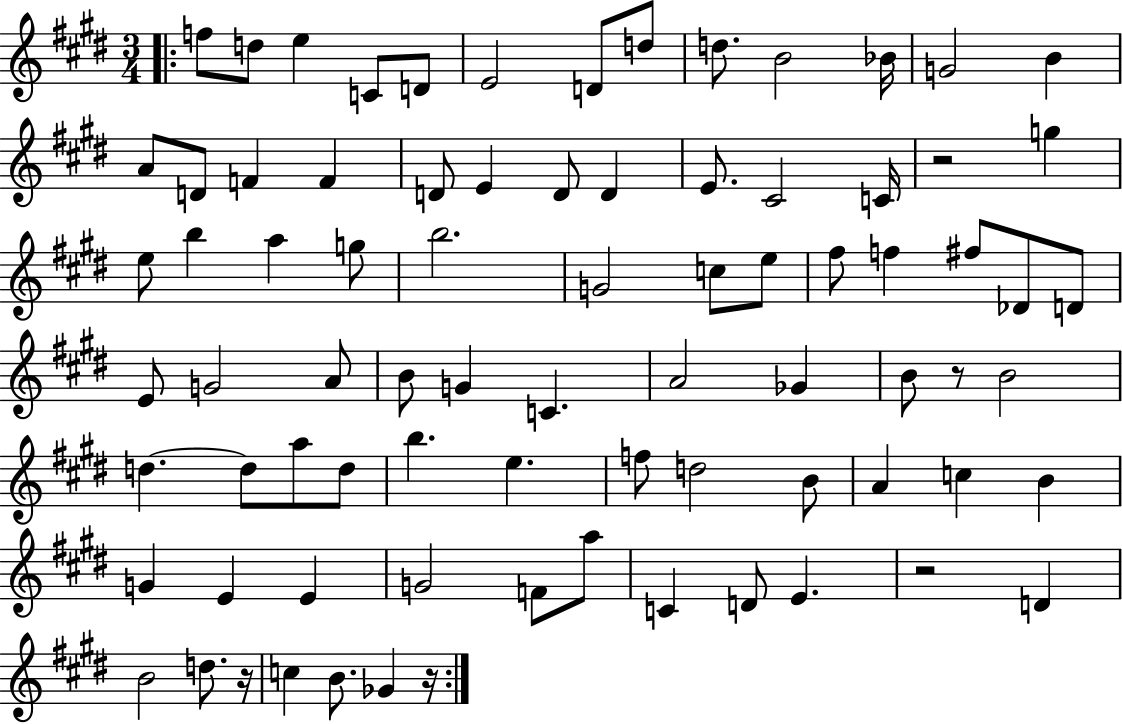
{
  \clef treble
  \numericTimeSignature
  \time 3/4
  \key e \major
  \repeat volta 2 { \bar ".|:" f''8 d''8 e''4 c'8 d'8 | e'2 d'8 d''8 | d''8. b'2 bes'16 | g'2 b'4 | \break a'8 d'8 f'4 f'4 | d'8 e'4 d'8 d'4 | e'8. cis'2 c'16 | r2 g''4 | \break e''8 b''4 a''4 g''8 | b''2. | g'2 c''8 e''8 | fis''8 f''4 fis''8 des'8 d'8 | \break e'8 g'2 a'8 | b'8 g'4 c'4. | a'2 ges'4 | b'8 r8 b'2 | \break d''4.~ d''8 a''8 d''8 | b''4. e''4. | f''8 d''2 b'8 | a'4 c''4 b'4 | \break g'4 e'4 e'4 | g'2 f'8 a''8 | c'4 d'8 e'4. | r2 d'4 | \break b'2 d''8. r16 | c''4 b'8. ges'4 r16 | }
}